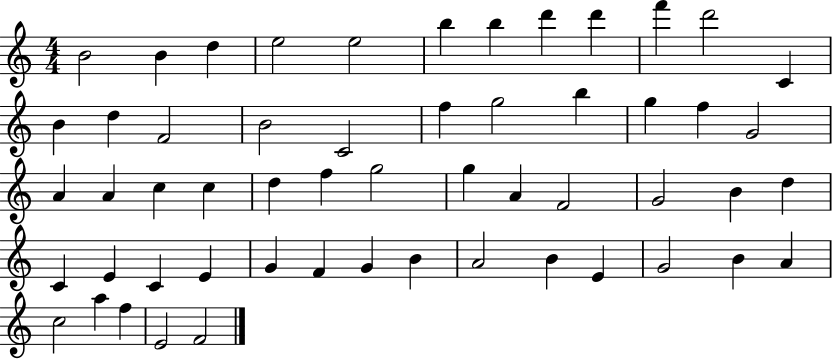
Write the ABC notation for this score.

X:1
T:
M:4/4
L:1/8
K:C
B4 B2 d2 | e4 e4 | b2 b2 d'2 d'2 | f'2 d'4 C2 |
B2 d2 F4 | B4 C4 | f2 g4 b2 | g2 f2 G4 |
A2 A2 c2 c2 | d2 f2 g4 | g2 A2 F4 | G4 B2 d2 |
C2 E2 C2 E2 | G2 F2 G2 B2 | A4 B2 E2 | G4 B2 A2 |
c4 a2 f2 | E4 F4 |]